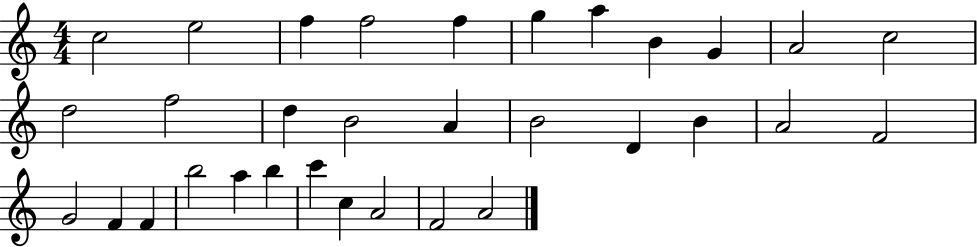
C5/h E5/h F5/q F5/h F5/q G5/q A5/q B4/q G4/q A4/h C5/h D5/h F5/h D5/q B4/h A4/q B4/h D4/q B4/q A4/h F4/h G4/h F4/q F4/q B5/h A5/q B5/q C6/q C5/q A4/h F4/h A4/h